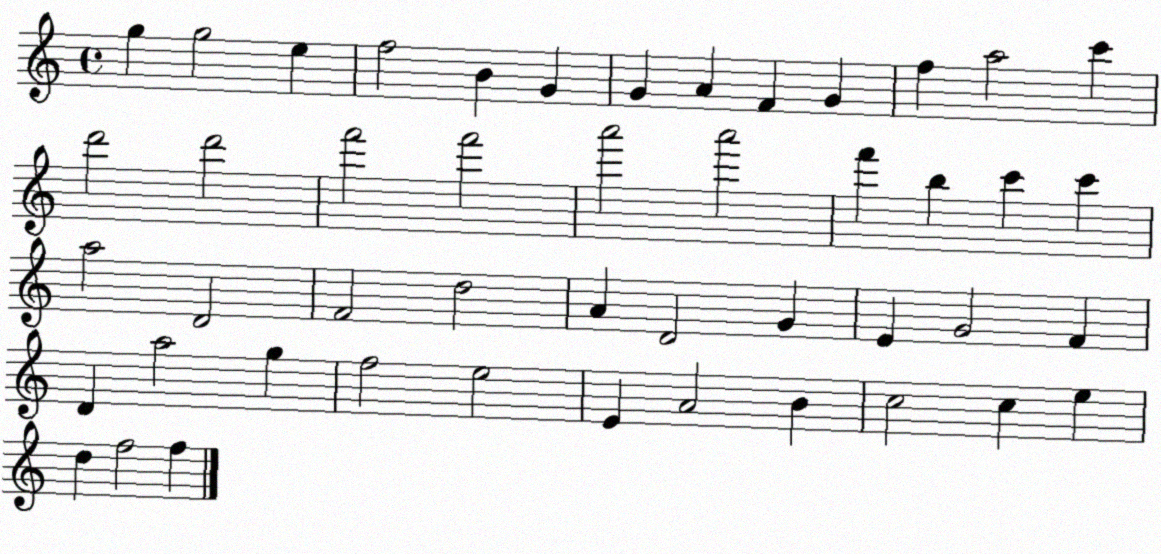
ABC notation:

X:1
T:
M:C
L:1/8
K:C
g2 g4 e2 | f4 B2 G2 | G2 A2 F2 G2 | f2 a4 c'2 |
d'4 d'4 | f'4 f'4 | a'4 a'4 | f'2 b2 c'2 c'2 |
a4 D4 | F4 d4 | A2 D4 G2 | E2 G4 F2 |
D2 a4 g2 | f4 e4 | E2 A4 B2 | c4 c2 e2 |
d2 f4 f2 |]